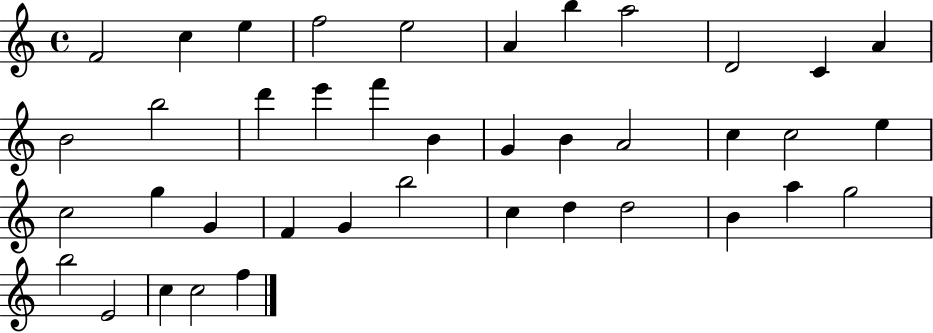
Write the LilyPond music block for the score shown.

{
  \clef treble
  \time 4/4
  \defaultTimeSignature
  \key c \major
  f'2 c''4 e''4 | f''2 e''2 | a'4 b''4 a''2 | d'2 c'4 a'4 | \break b'2 b''2 | d'''4 e'''4 f'''4 b'4 | g'4 b'4 a'2 | c''4 c''2 e''4 | \break c''2 g''4 g'4 | f'4 g'4 b''2 | c''4 d''4 d''2 | b'4 a''4 g''2 | \break b''2 e'2 | c''4 c''2 f''4 | \bar "|."
}